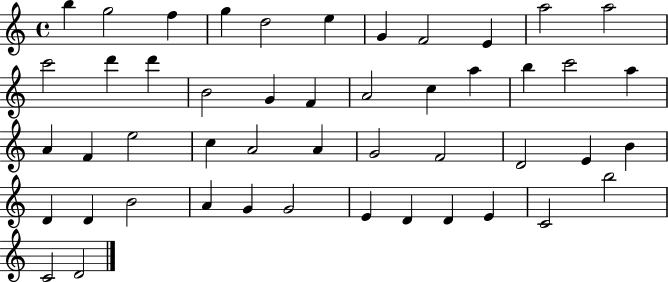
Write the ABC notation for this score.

X:1
T:
M:C
L:1/8
K:C
b2 g4 f2 | g2 d4 e2 | G2 F4 E2 | a4 a4 |
c'4 d'2 d'2 | B4 G2 F2 | A4 c2 a2 | b2 c'4 a2 |
A2 F2 e4 | c2 A4 A2 | G4 F4 | D4 E2 B2 |
D2 D2 B4 | A2 G2 G4 | E2 D2 D2 E2 | C4 b4 |
C4 D4 |]